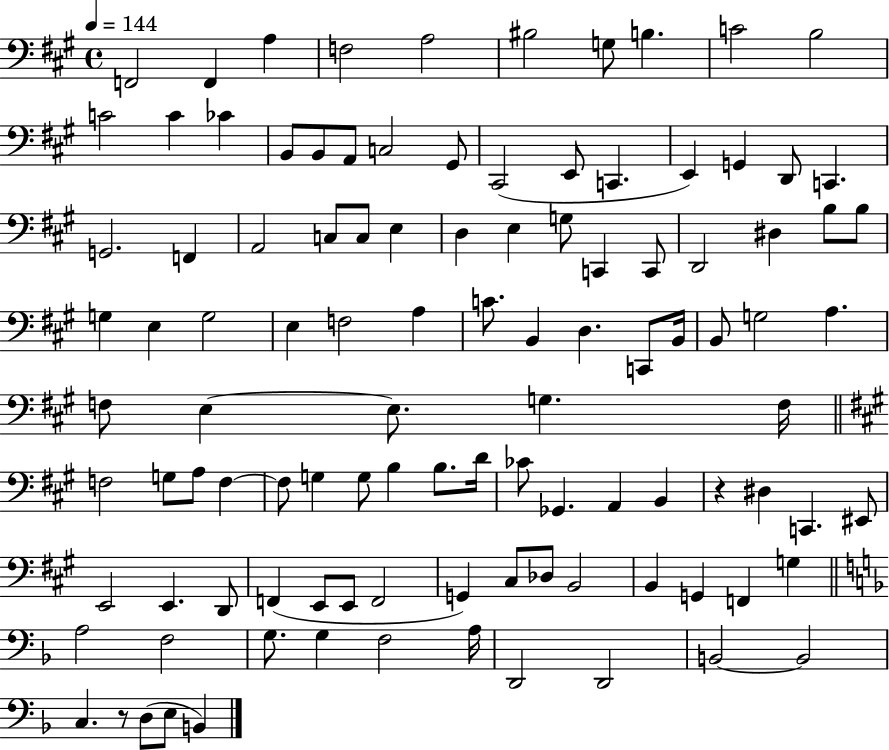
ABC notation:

X:1
T:
M:C
L:1/8
Q:1/4=144
K:A clef=bass
=F,,4 =F,,2 A,2 | =F,4 A,4 | ^B,4 =G, =B,3 | =C4 B,4 |
=C4 =C2 _C2 | B,, B,, A,, =C,4 G,, | (C,,4 E,, =C,,3 | E,,2) =G,,2 D,, =C,,3 |
=G,,6 =F,,2 | A,,4 =C, =C, E,2 | D,2 E,2 =G, =C,,2 =C,, | D,,4 ^D,2 B, B, |
=G,2 E,2 =G,4 | E,2 =F,4 A,2 | =C3/2 B,,2 D,3 =C,, B,,/2 | B,, =G,4 A,3 |
=F, E,2- E,3/2 =G,3 =F,/2 ||
K:A clef=bass
=F,4 =G, A, =F,2- | =F, =G,2 =G, B,2 B,3/2 D/2 | _C _G,,3 A,,2 B,,2 | z2 ^D,2 =C,,3 ^E,, |
E,,4 E,,3 D,, | (=F,,2 E,, E,, =F,,4 | =G,,2) C, _D, B,,4 | B,,2 =G,,2 =F,,2 =G,2 ||
K:Dm clef=bass
A,4 F,4 | G,3/2 G,2 F,4 A,/2 | D,,4 D,,4 | =B,,4- =B,,4 |
C,3 z (D, E, =B,,2) |]